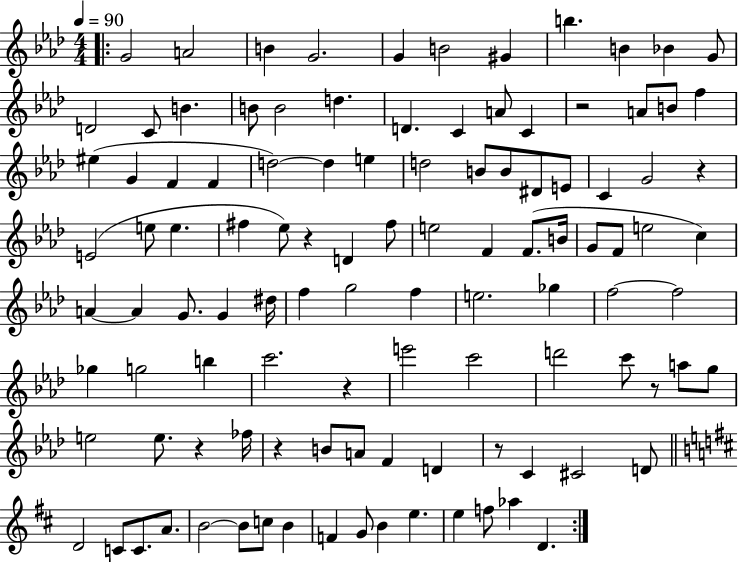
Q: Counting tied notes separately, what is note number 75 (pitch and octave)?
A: G5